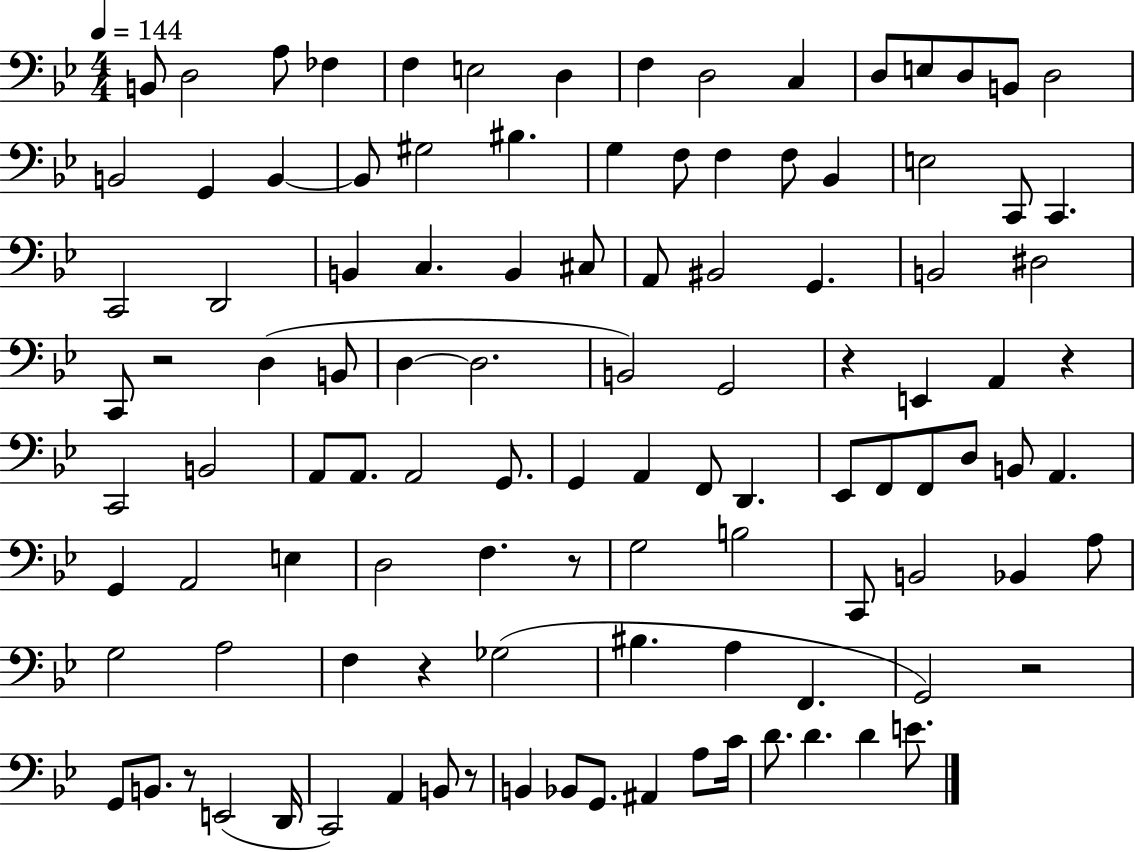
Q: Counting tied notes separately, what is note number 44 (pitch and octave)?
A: D3